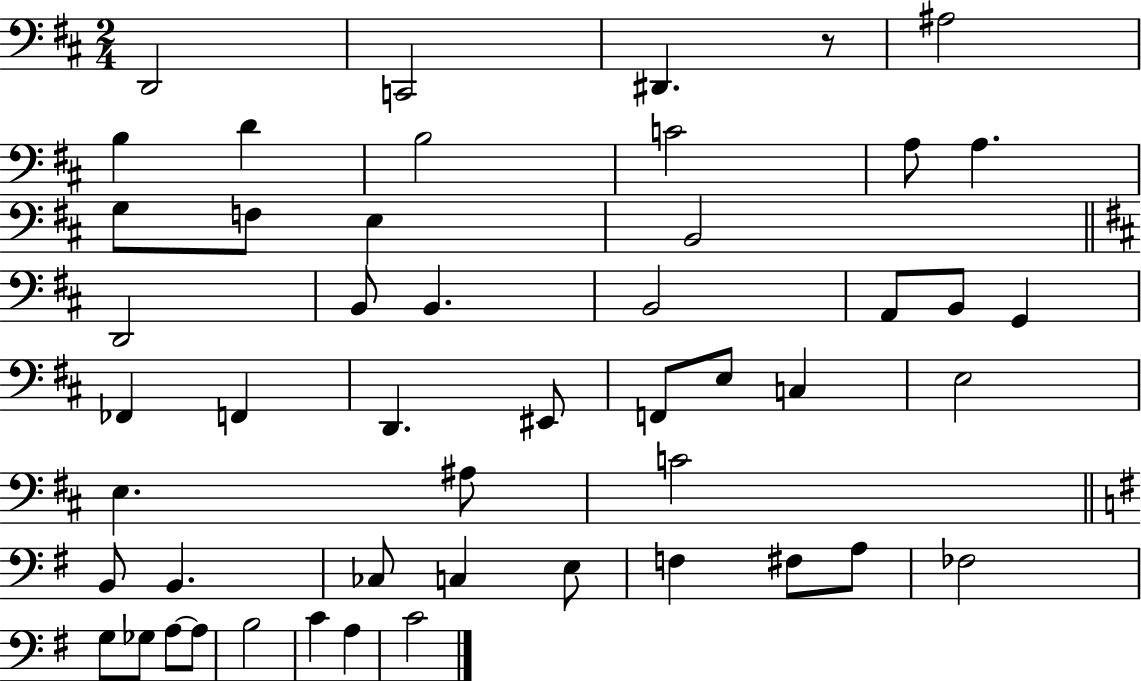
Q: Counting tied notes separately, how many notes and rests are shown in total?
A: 50